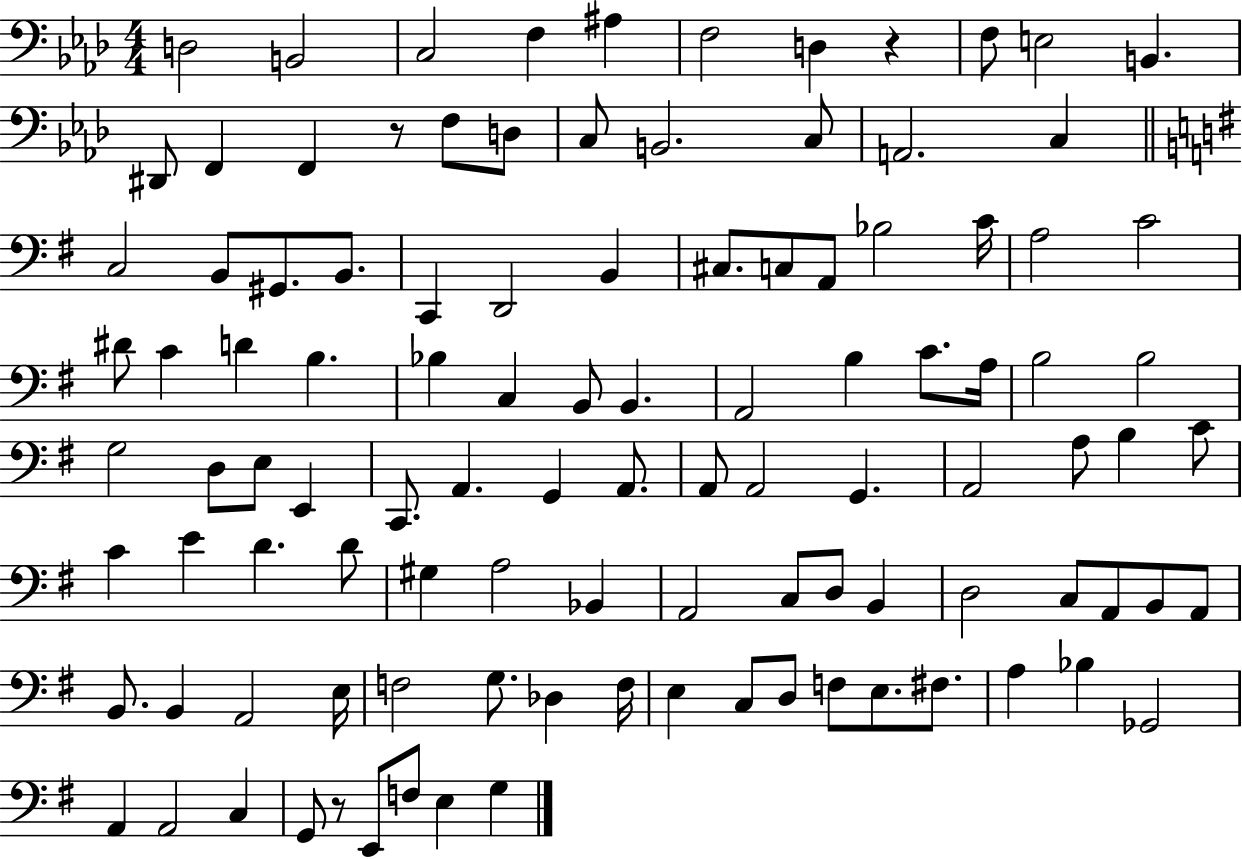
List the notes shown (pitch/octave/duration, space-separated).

D3/h B2/h C3/h F3/q A#3/q F3/h D3/q R/q F3/e E3/h B2/q. D#2/e F2/q F2/q R/e F3/e D3/e C3/e B2/h. C3/e A2/h. C3/q C3/h B2/e G#2/e. B2/e. C2/q D2/h B2/q C#3/e. C3/e A2/e Bb3/h C4/s A3/h C4/h D#4/e C4/q D4/q B3/q. Bb3/q C3/q B2/e B2/q. A2/h B3/q C4/e. A3/s B3/h B3/h G3/h D3/e E3/e E2/q C2/e. A2/q. G2/q A2/e. A2/e A2/h G2/q. A2/h A3/e B3/q C4/e C4/q E4/q D4/q. D4/e G#3/q A3/h Bb2/q A2/h C3/e D3/e B2/q D3/h C3/e A2/e B2/e A2/e B2/e. B2/q A2/h E3/s F3/h G3/e. Db3/q F3/s E3/q C3/e D3/e F3/e E3/e. F#3/e. A3/q Bb3/q Gb2/h A2/q A2/h C3/q G2/e R/e E2/e F3/e E3/q G3/q